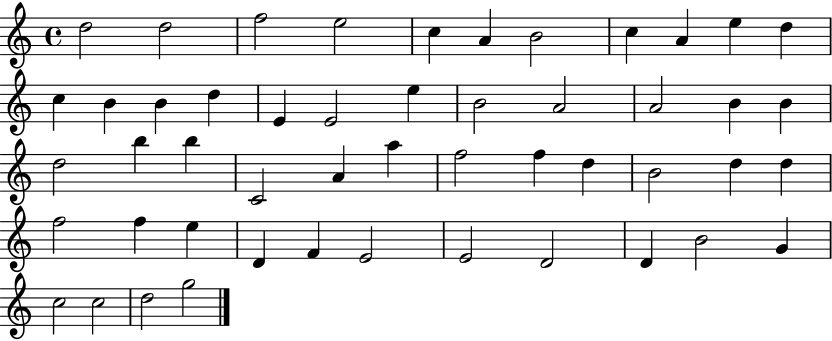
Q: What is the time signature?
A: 4/4